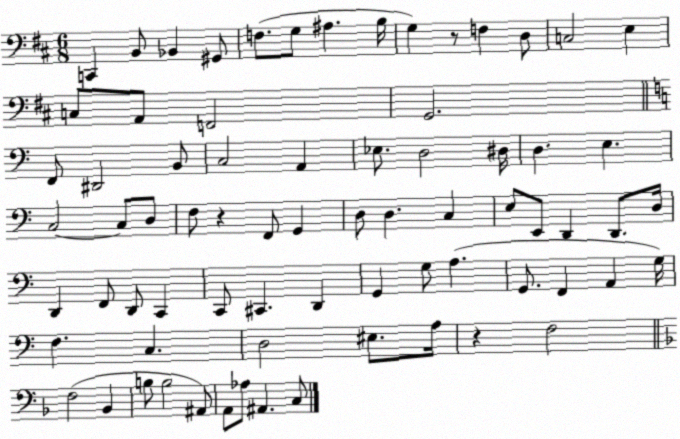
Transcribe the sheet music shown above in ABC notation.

X:1
T:
M:6/8
L:1/8
K:D clef=bass
=C,,2 B,, _B,,2 ^G,, | (=F,3/2 G, ^A,3 B,/2 | G,2) z =F,2 D, | =C,4 E,2 |
=C, A,, =F,,4 | G,,6 ||
K:C clef=bass
F,, ^D,,4 B,, | C,4 A,,2 | _E,3/2 D,4 ^D,/2 | D,3 E,3 |
C,4- C, D, | F, z2 F,, G,,2 | D, D,3 C,2 | E, E,, D,,2 D,,3/2 D,/2 |
D,,2 F,, D,, C,,2 | C,, ^C,,3 D,,2 | G,,2 G, (A,3 | G,,3/2 F,,2 A,,2 G,/2) |
F,3 C,3 | D,4 ^E,3/2 A,/2 | z2 F,4 ||
K:F clef=bass
(F,4 B,,2 | =B, =B,4 ^A,,) | A,, _A, ^A,,3 C, |]